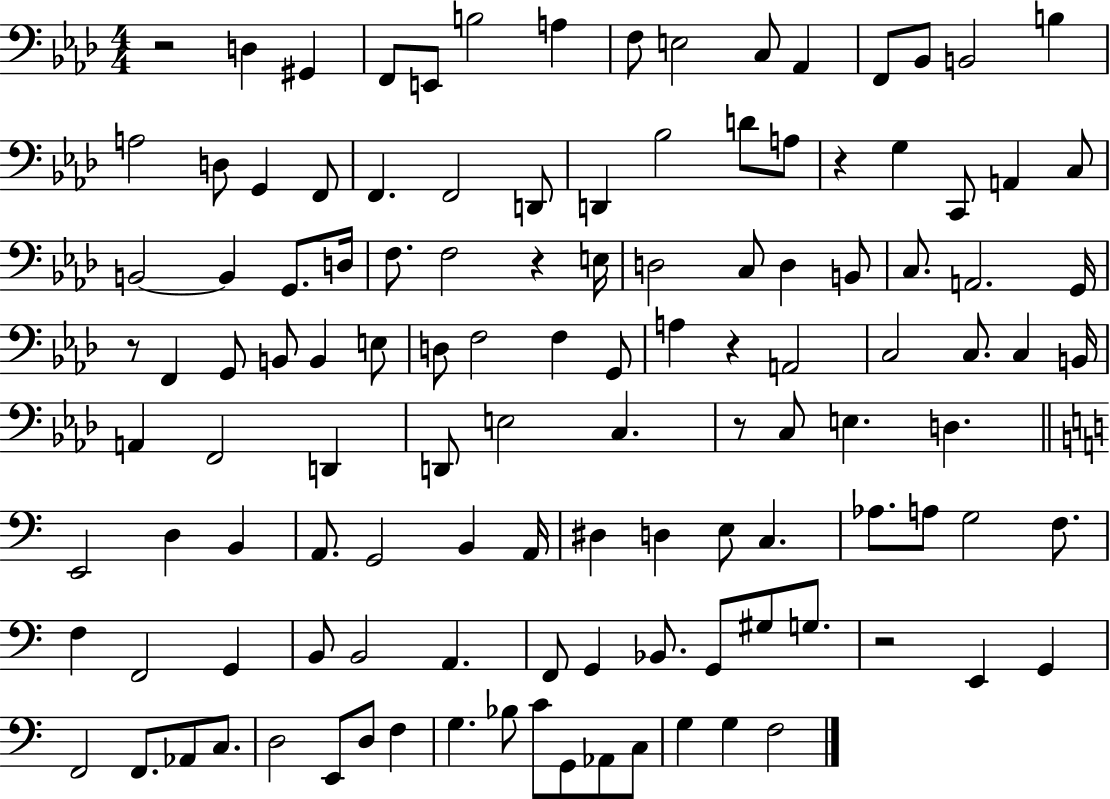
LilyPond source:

{
  \clef bass
  \numericTimeSignature
  \time 4/4
  \key aes \major
  r2 d4 gis,4 | f,8 e,8 b2 a4 | f8 e2 c8 aes,4 | f,8 bes,8 b,2 b4 | \break a2 d8 g,4 f,8 | f,4. f,2 d,8 | d,4 bes2 d'8 a8 | r4 g4 c,8 a,4 c8 | \break b,2~ b,4 g,8. d16 | f8. f2 r4 e16 | d2 c8 d4 b,8 | c8. a,2. g,16 | \break r8 f,4 g,8 b,8 b,4 e8 | d8 f2 f4 g,8 | a4 r4 a,2 | c2 c8. c4 b,16 | \break a,4 f,2 d,4 | d,8 e2 c4. | r8 c8 e4. d4. | \bar "||" \break \key a \minor e,2 d4 b,4 | a,8. g,2 b,4 a,16 | dis4 d4 e8 c4. | aes8. a8 g2 f8. | \break f4 f,2 g,4 | b,8 b,2 a,4. | f,8 g,4 bes,8. g,8 gis8 g8. | r2 e,4 g,4 | \break f,2 f,8. aes,8 c8. | d2 e,8 d8 f4 | g4. bes8 c'8 g,8 aes,8 c8 | g4 g4 f2 | \break \bar "|."
}